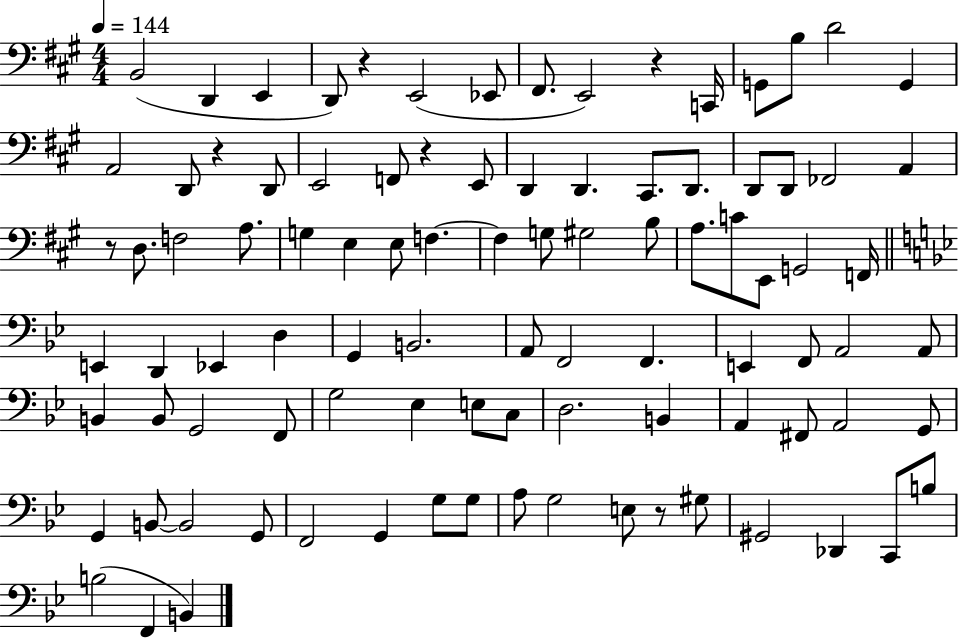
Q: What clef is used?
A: bass